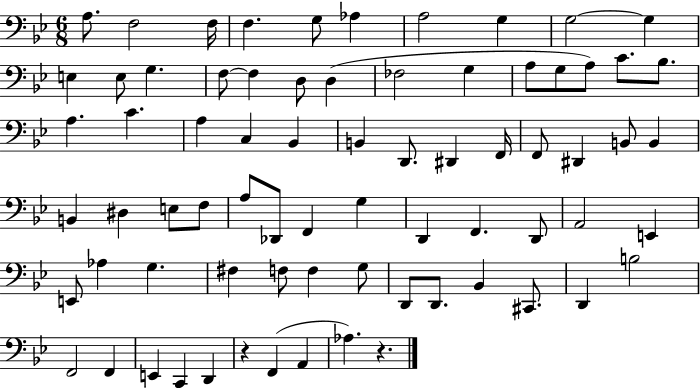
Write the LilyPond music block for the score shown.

{
  \clef bass
  \numericTimeSignature
  \time 6/8
  \key bes \major
  a8. f2 f16 | f4. g8 aes4 | a2 g4 | g2~ g4 | \break e4 e8 g4. | f8~ f4 d8 d4( | fes2 g4 | a8 g8 a8) c'8. bes8. | \break a4. c'4. | a4 c4 bes,4 | b,4 d,8. dis,4 f,16 | f,8 dis,4 b,8 b,4 | \break b,4 dis4 e8 f8 | a8 des,8 f,4 g4 | d,4 f,4. d,8 | a,2 e,4 | \break e,8 aes4 g4. | fis4 f8 f4 g8 | d,8 d,8. bes,4 cis,8. | d,4 b2 | \break f,2 f,4 | e,4 c,4 d,4 | r4 f,4( a,4 | aes4.) r4. | \break \bar "|."
}